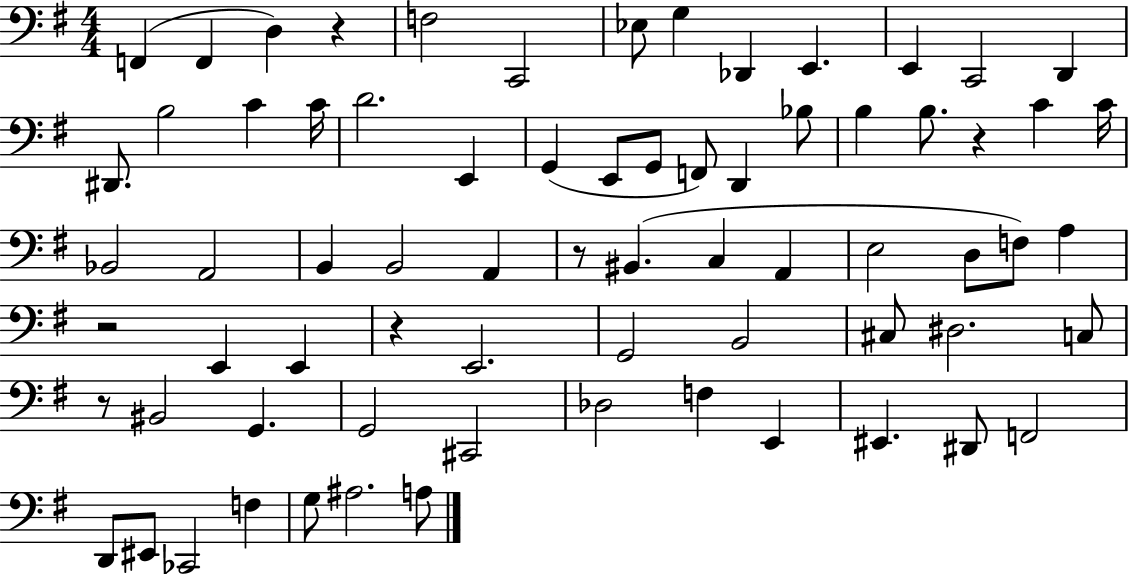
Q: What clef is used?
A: bass